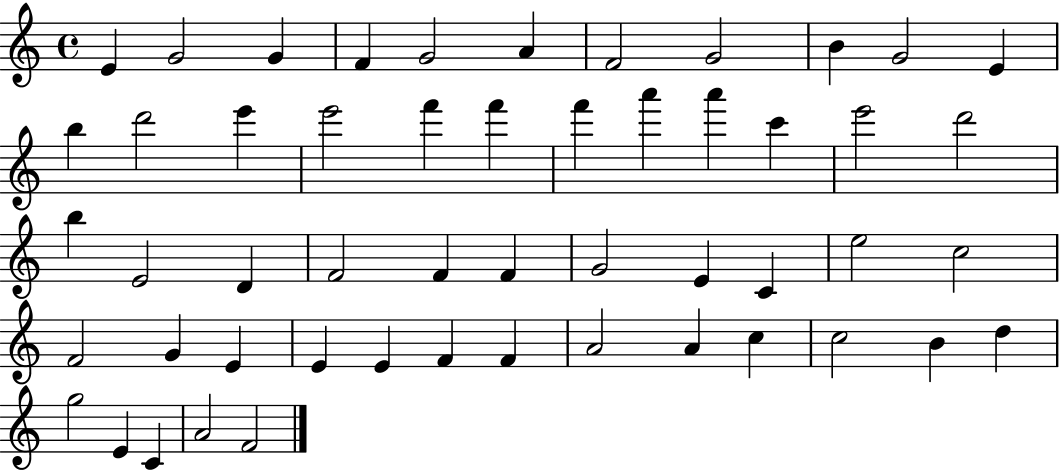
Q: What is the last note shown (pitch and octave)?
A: F4